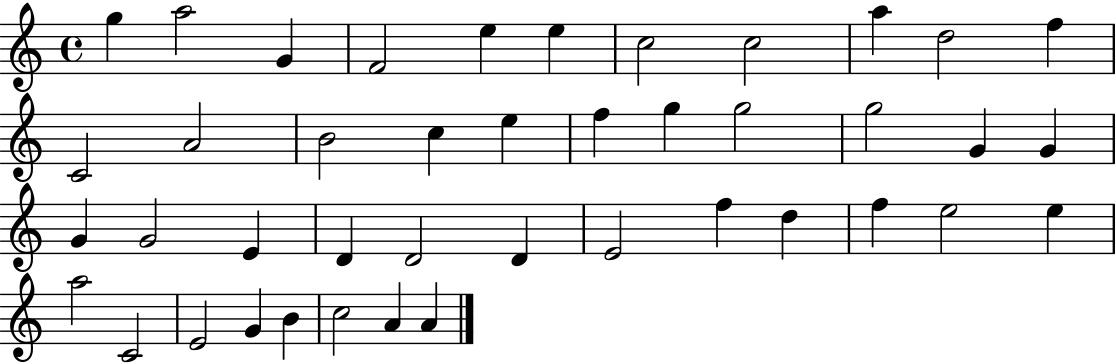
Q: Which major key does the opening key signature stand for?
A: C major